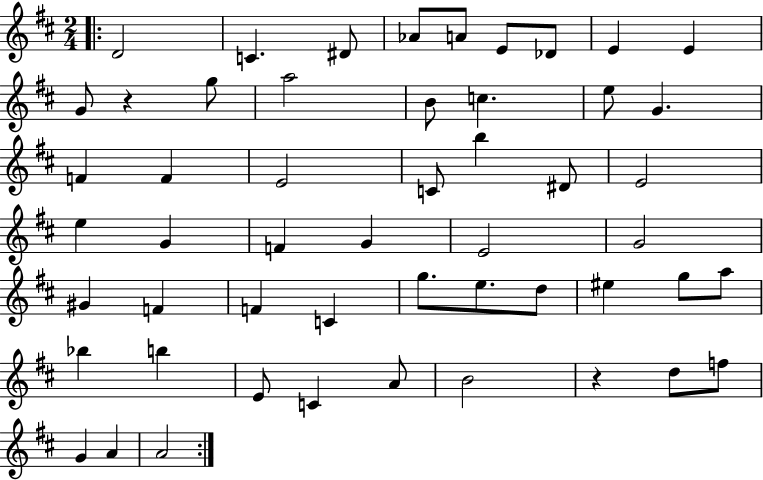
{
  \clef treble
  \numericTimeSignature
  \time 2/4
  \key d \major
  \repeat volta 2 { \bar ".|:" d'2 | c'4. dis'8 | aes'8 a'8 e'8 des'8 | e'4 e'4 | \break g'8 r4 g''8 | a''2 | b'8 c''4. | e''8 g'4. | \break f'4 f'4 | e'2 | c'8 b''4 dis'8 | e'2 | \break e''4 g'4 | f'4 g'4 | e'2 | g'2 | \break gis'4 f'4 | f'4 c'4 | g''8. e''8. d''8 | eis''4 g''8 a''8 | \break bes''4 b''4 | e'8 c'4 a'8 | b'2 | r4 d''8 f''8 | \break g'4 a'4 | a'2 | }
}